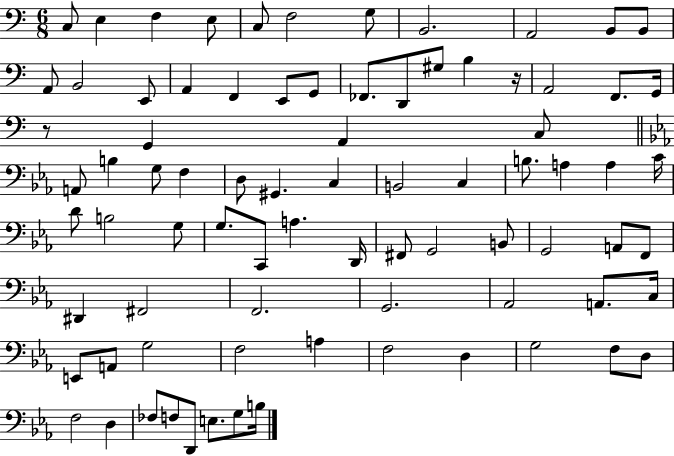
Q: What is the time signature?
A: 6/8